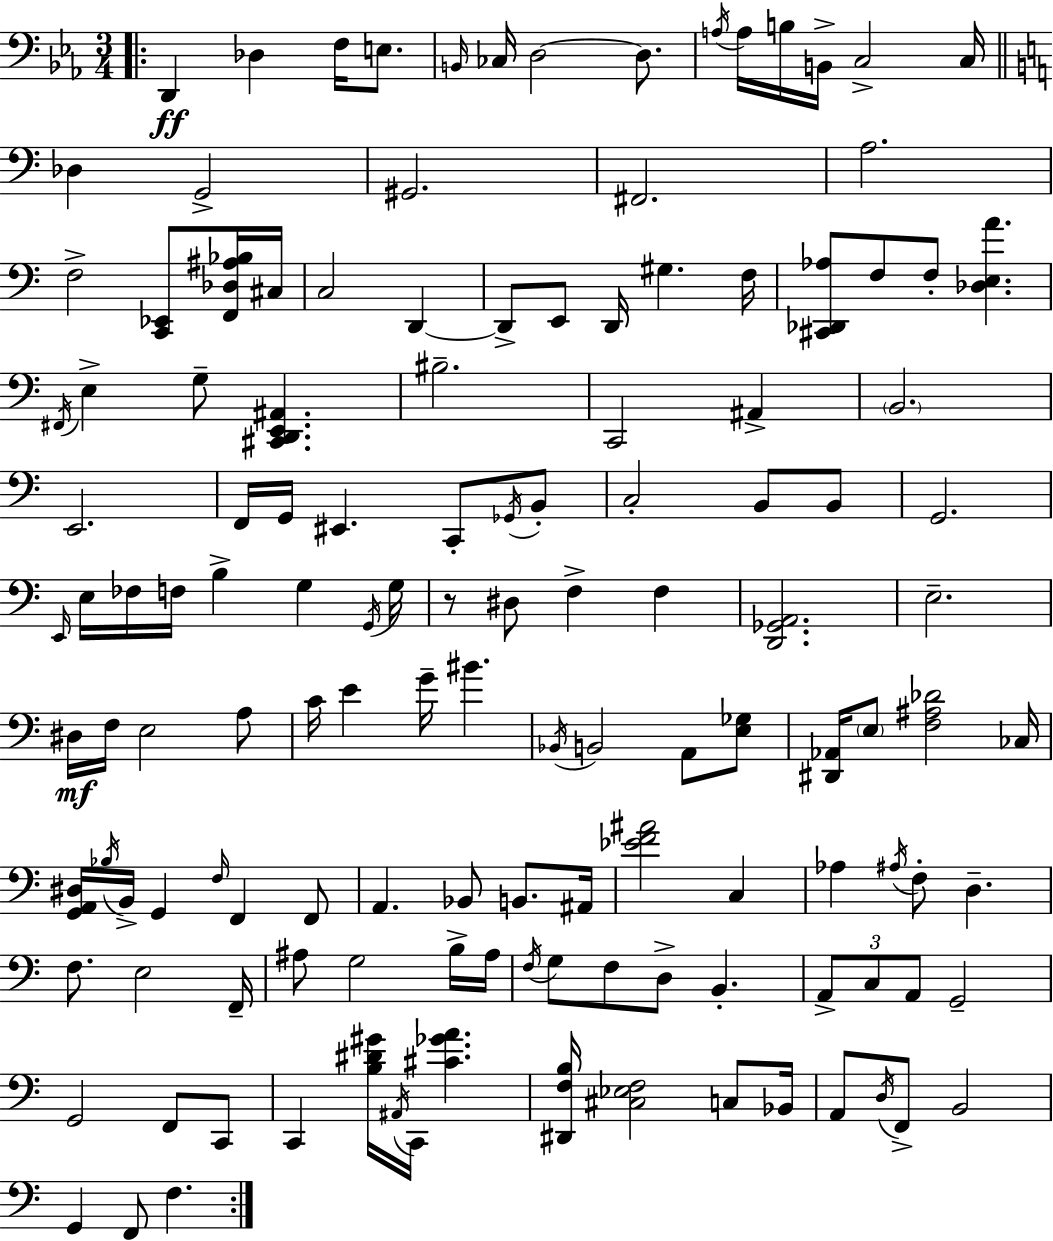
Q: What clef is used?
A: bass